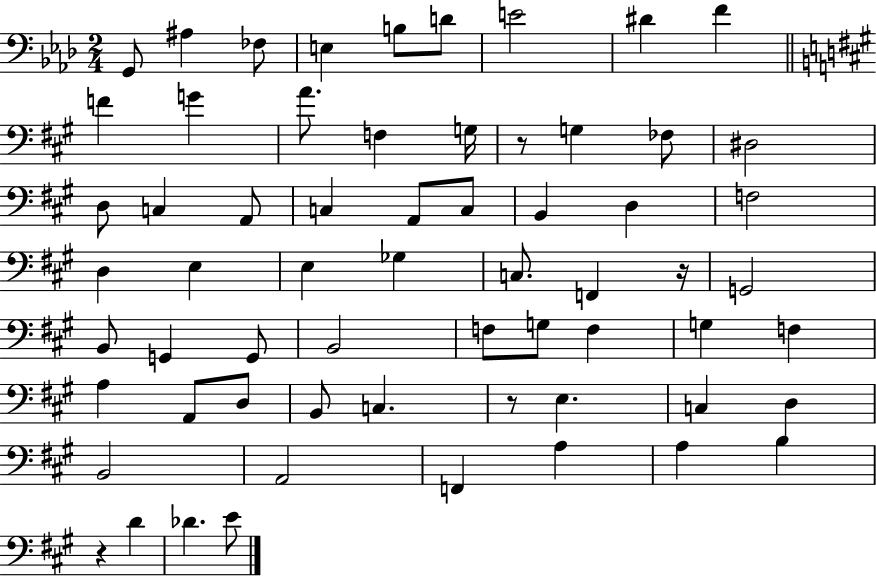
G2/e A#3/q Fb3/e E3/q B3/e D4/e E4/h D#4/q F4/q F4/q G4/q A4/e. F3/q G3/s R/e G3/q Fb3/e D#3/h D3/e C3/q A2/e C3/q A2/e C3/e B2/q D3/q F3/h D3/q E3/q E3/q Gb3/q C3/e. F2/q R/s G2/h B2/e G2/q G2/e B2/h F3/e G3/e F3/q G3/q F3/q A3/q A2/e D3/e B2/e C3/q. R/e E3/q. C3/q D3/q B2/h A2/h F2/q A3/q A3/q B3/q R/q D4/q Db4/q. E4/e